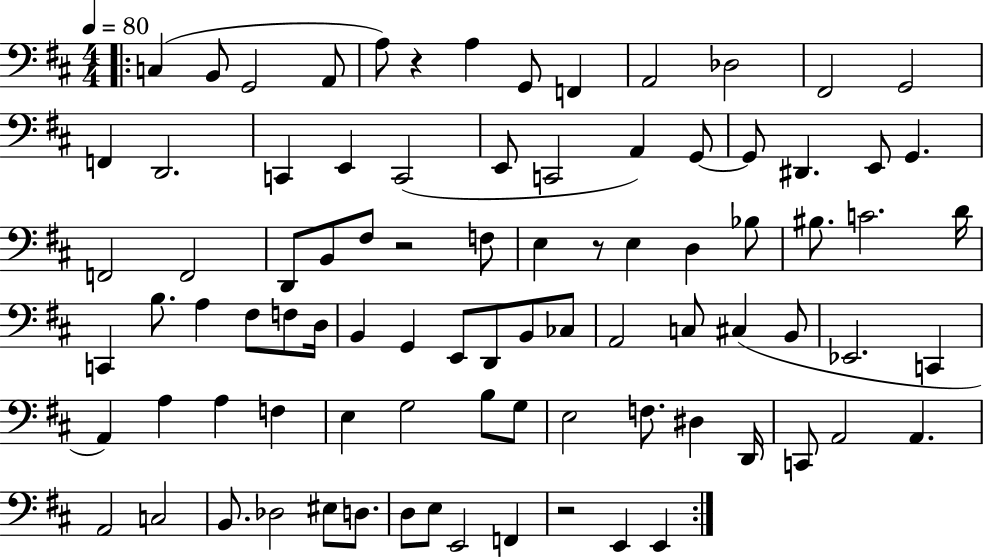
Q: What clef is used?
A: bass